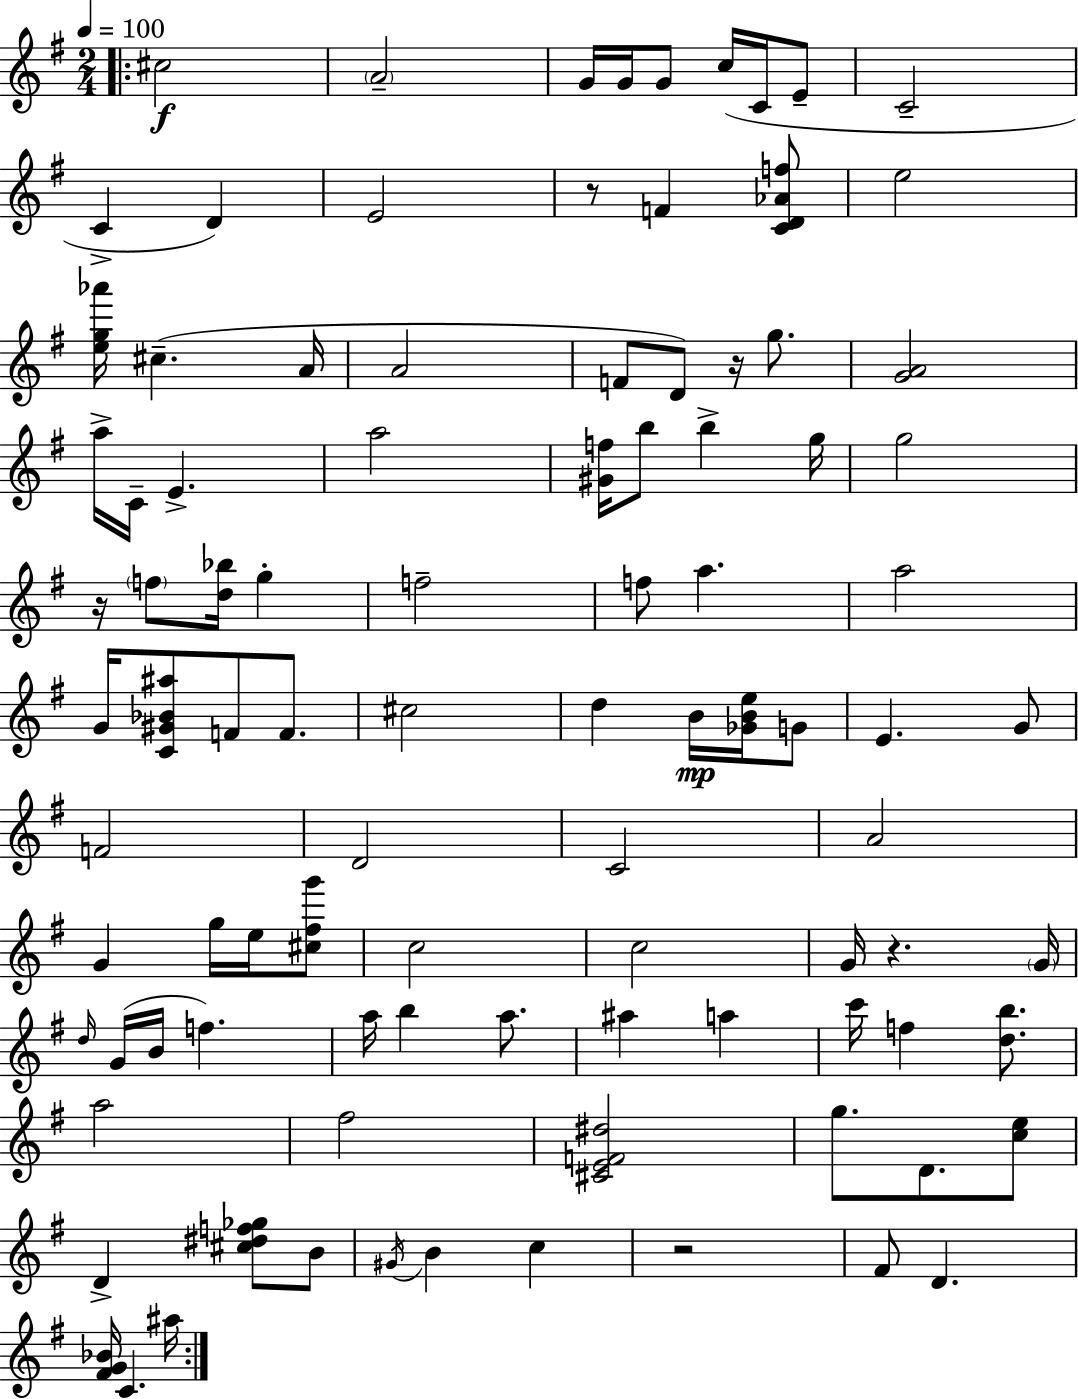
X:1
T:
M:2/4
L:1/8
Q:1/4=100
K:G
|: !f!^c4 | !tenuto!A4 | G/2 G/2 G (c/2 C/2 !tenuto!E | !tenuto!C4 |
!accent!C2 D2) | E4 | z =F2 [CD_A=f] | e4 |
[eg_a']/2 (!tenuto!^c3 =A/2 | A4 | =F D) z/2 g3/2 | [GA]4 |
!accent!a/2 !tenuto!C/2 !accent!E3 | a4 | [^G=f]/2 b !accent!b2 =g/2 | g4 |
z/2 =f [d_b]/2 .g2 | !tenuto!=f4 | =f a3 | a4 |
G/2 [C^G_B^a] =F =F3/2 | ^c4 | d2 !mp!B/2 [_GBe]/2 =G | E3 G |
=F4 | D4 | C4 | A4 |
G2 g/2 e/2 [^cfg'] | c4 | c4 | G/2 z3 G/2 |
{d/2} (G/2 B/2 =f3) | a/2 b2 a3/2 | ^a2 =a2 | c'/2 =f2 [db]3/2 |
a4 | f4 | [^CE=F^d]4 | g3/2 D3/2 [ce] |
!accent!D2 [^c^d=f_g] B | {/^G/2} B2 c2 | z4 | F D3 |
[FG_B]/2 C3 ^a/2 :|